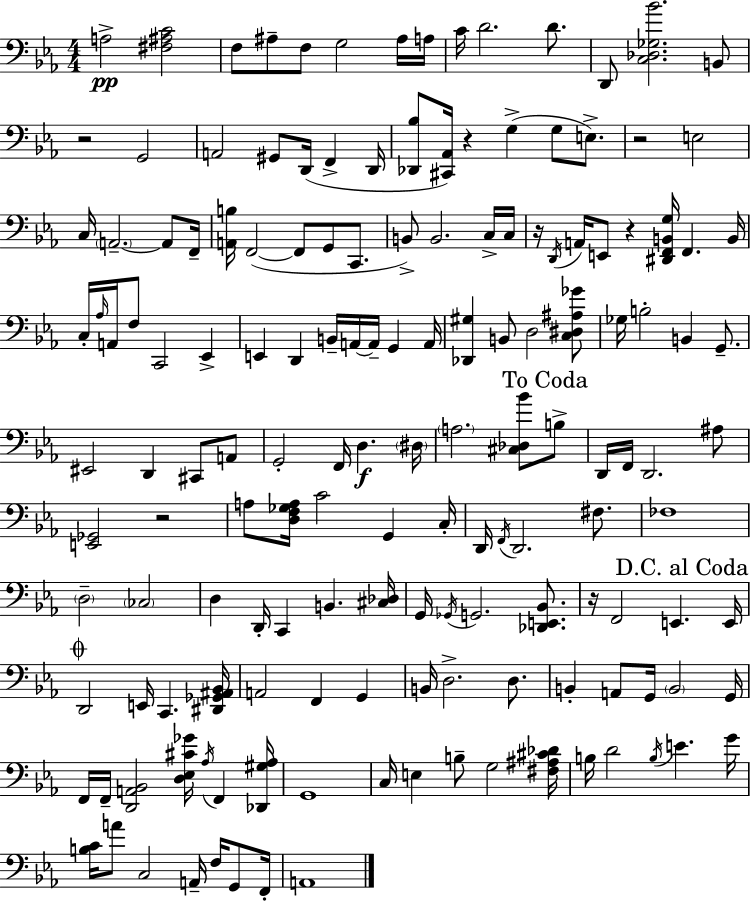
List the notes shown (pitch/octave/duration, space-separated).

A3/h [F#3,A#3,C4]/h F3/e A#3/e F3/e G3/h A#3/s A3/s C4/s D4/h. D4/e. D2/e [C3,Db3,Gb3,Bb4]/h. B2/e R/h G2/h A2/h G#2/e D2/s F2/q D2/s [Db2,Bb3]/e [C#2,Ab2]/s R/q G3/q G3/e E3/e. R/h E3/h C3/s A2/h. A2/e F2/s [A2,B3]/s F2/h F2/e G2/e C2/e. B2/e B2/h. C3/s C3/s R/s {D2/s} A2/s E2/e R/q [D#2,F2,B2,G3]/s F2/q. B2/s C3/s {Ab3/s} A2/s F3/e C2/h Eb2/q E2/q D2/q B2/s A2/s A2/s G2/q A2/s [Db2,G#3]/q B2/e D3/h [C3,D#3,A#3,Gb4]/e Gb3/s B3/h B2/q G2/e. E#2/h D2/q C#2/e A2/e G2/h F2/s D3/q. D#3/s A3/h. [C#3,Db3,Bb4]/e B3/e D2/s F2/s D2/h. A#3/e [E2,Gb2]/h R/h A3/e [D3,F3,Gb3,A3]/s C4/h G2/q C3/s D2/s {F2/s} D2/h. F#3/e. Fb3/w D3/h Cb3/h D3/q D2/s C2/q B2/q. [C#3,Db3]/s G2/s {Gb2/s} G2/h. [Db2,E2,Bb2]/e. R/s F2/h E2/q. E2/s D2/h E2/s C2/q. [D#2,Gb2,A#2,Bb2]/s A2/h F2/q G2/q B2/s D3/h. D3/e. B2/q A2/e G2/s B2/h G2/s F2/s F2/s [D2,A2,Bb2]/h [D3,Eb3,C#4,Gb4]/s {Ab3/s} F2/q [Db2,G#3,Ab3]/s G2/w C3/s E3/q B3/e G3/h [F#3,A#3,C#4,Db4]/s B3/s D4/h {B3/s} E4/q. G4/s [B3,C4]/s A4/e C3/h A2/s F3/s G2/e F2/s A2/w